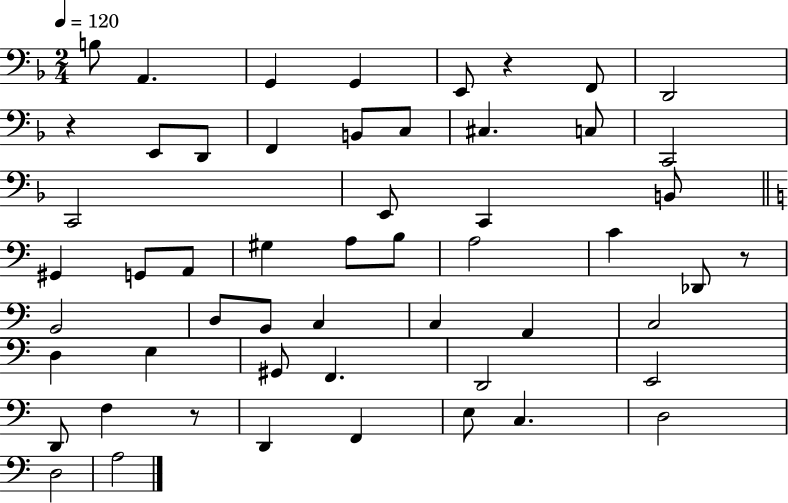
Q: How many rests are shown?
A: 4